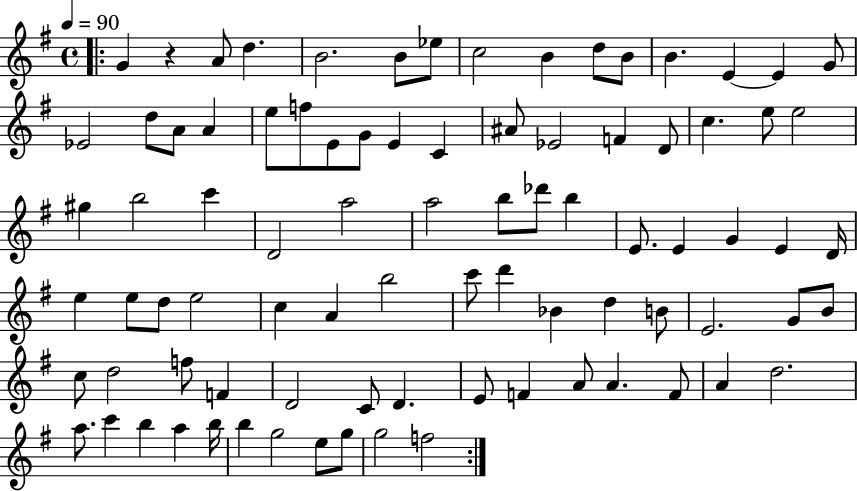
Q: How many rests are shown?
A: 1